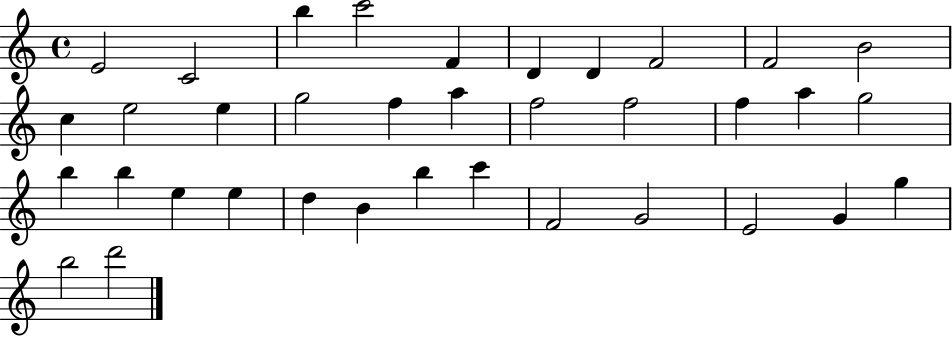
X:1
T:
M:C
L:1/8
K:C
E4 C4 | b2 c'4 F2 | D2 D2 F4 | F4 B4 |
c2 e4 e2 | g4 f2 a2 | f4 f4 | f2 a2 g4 |
b2 b2 e2 e2 | d2 B2 b2 c'2 | F4 G4 | E4 G2 g2 |
b4 d'4 |]